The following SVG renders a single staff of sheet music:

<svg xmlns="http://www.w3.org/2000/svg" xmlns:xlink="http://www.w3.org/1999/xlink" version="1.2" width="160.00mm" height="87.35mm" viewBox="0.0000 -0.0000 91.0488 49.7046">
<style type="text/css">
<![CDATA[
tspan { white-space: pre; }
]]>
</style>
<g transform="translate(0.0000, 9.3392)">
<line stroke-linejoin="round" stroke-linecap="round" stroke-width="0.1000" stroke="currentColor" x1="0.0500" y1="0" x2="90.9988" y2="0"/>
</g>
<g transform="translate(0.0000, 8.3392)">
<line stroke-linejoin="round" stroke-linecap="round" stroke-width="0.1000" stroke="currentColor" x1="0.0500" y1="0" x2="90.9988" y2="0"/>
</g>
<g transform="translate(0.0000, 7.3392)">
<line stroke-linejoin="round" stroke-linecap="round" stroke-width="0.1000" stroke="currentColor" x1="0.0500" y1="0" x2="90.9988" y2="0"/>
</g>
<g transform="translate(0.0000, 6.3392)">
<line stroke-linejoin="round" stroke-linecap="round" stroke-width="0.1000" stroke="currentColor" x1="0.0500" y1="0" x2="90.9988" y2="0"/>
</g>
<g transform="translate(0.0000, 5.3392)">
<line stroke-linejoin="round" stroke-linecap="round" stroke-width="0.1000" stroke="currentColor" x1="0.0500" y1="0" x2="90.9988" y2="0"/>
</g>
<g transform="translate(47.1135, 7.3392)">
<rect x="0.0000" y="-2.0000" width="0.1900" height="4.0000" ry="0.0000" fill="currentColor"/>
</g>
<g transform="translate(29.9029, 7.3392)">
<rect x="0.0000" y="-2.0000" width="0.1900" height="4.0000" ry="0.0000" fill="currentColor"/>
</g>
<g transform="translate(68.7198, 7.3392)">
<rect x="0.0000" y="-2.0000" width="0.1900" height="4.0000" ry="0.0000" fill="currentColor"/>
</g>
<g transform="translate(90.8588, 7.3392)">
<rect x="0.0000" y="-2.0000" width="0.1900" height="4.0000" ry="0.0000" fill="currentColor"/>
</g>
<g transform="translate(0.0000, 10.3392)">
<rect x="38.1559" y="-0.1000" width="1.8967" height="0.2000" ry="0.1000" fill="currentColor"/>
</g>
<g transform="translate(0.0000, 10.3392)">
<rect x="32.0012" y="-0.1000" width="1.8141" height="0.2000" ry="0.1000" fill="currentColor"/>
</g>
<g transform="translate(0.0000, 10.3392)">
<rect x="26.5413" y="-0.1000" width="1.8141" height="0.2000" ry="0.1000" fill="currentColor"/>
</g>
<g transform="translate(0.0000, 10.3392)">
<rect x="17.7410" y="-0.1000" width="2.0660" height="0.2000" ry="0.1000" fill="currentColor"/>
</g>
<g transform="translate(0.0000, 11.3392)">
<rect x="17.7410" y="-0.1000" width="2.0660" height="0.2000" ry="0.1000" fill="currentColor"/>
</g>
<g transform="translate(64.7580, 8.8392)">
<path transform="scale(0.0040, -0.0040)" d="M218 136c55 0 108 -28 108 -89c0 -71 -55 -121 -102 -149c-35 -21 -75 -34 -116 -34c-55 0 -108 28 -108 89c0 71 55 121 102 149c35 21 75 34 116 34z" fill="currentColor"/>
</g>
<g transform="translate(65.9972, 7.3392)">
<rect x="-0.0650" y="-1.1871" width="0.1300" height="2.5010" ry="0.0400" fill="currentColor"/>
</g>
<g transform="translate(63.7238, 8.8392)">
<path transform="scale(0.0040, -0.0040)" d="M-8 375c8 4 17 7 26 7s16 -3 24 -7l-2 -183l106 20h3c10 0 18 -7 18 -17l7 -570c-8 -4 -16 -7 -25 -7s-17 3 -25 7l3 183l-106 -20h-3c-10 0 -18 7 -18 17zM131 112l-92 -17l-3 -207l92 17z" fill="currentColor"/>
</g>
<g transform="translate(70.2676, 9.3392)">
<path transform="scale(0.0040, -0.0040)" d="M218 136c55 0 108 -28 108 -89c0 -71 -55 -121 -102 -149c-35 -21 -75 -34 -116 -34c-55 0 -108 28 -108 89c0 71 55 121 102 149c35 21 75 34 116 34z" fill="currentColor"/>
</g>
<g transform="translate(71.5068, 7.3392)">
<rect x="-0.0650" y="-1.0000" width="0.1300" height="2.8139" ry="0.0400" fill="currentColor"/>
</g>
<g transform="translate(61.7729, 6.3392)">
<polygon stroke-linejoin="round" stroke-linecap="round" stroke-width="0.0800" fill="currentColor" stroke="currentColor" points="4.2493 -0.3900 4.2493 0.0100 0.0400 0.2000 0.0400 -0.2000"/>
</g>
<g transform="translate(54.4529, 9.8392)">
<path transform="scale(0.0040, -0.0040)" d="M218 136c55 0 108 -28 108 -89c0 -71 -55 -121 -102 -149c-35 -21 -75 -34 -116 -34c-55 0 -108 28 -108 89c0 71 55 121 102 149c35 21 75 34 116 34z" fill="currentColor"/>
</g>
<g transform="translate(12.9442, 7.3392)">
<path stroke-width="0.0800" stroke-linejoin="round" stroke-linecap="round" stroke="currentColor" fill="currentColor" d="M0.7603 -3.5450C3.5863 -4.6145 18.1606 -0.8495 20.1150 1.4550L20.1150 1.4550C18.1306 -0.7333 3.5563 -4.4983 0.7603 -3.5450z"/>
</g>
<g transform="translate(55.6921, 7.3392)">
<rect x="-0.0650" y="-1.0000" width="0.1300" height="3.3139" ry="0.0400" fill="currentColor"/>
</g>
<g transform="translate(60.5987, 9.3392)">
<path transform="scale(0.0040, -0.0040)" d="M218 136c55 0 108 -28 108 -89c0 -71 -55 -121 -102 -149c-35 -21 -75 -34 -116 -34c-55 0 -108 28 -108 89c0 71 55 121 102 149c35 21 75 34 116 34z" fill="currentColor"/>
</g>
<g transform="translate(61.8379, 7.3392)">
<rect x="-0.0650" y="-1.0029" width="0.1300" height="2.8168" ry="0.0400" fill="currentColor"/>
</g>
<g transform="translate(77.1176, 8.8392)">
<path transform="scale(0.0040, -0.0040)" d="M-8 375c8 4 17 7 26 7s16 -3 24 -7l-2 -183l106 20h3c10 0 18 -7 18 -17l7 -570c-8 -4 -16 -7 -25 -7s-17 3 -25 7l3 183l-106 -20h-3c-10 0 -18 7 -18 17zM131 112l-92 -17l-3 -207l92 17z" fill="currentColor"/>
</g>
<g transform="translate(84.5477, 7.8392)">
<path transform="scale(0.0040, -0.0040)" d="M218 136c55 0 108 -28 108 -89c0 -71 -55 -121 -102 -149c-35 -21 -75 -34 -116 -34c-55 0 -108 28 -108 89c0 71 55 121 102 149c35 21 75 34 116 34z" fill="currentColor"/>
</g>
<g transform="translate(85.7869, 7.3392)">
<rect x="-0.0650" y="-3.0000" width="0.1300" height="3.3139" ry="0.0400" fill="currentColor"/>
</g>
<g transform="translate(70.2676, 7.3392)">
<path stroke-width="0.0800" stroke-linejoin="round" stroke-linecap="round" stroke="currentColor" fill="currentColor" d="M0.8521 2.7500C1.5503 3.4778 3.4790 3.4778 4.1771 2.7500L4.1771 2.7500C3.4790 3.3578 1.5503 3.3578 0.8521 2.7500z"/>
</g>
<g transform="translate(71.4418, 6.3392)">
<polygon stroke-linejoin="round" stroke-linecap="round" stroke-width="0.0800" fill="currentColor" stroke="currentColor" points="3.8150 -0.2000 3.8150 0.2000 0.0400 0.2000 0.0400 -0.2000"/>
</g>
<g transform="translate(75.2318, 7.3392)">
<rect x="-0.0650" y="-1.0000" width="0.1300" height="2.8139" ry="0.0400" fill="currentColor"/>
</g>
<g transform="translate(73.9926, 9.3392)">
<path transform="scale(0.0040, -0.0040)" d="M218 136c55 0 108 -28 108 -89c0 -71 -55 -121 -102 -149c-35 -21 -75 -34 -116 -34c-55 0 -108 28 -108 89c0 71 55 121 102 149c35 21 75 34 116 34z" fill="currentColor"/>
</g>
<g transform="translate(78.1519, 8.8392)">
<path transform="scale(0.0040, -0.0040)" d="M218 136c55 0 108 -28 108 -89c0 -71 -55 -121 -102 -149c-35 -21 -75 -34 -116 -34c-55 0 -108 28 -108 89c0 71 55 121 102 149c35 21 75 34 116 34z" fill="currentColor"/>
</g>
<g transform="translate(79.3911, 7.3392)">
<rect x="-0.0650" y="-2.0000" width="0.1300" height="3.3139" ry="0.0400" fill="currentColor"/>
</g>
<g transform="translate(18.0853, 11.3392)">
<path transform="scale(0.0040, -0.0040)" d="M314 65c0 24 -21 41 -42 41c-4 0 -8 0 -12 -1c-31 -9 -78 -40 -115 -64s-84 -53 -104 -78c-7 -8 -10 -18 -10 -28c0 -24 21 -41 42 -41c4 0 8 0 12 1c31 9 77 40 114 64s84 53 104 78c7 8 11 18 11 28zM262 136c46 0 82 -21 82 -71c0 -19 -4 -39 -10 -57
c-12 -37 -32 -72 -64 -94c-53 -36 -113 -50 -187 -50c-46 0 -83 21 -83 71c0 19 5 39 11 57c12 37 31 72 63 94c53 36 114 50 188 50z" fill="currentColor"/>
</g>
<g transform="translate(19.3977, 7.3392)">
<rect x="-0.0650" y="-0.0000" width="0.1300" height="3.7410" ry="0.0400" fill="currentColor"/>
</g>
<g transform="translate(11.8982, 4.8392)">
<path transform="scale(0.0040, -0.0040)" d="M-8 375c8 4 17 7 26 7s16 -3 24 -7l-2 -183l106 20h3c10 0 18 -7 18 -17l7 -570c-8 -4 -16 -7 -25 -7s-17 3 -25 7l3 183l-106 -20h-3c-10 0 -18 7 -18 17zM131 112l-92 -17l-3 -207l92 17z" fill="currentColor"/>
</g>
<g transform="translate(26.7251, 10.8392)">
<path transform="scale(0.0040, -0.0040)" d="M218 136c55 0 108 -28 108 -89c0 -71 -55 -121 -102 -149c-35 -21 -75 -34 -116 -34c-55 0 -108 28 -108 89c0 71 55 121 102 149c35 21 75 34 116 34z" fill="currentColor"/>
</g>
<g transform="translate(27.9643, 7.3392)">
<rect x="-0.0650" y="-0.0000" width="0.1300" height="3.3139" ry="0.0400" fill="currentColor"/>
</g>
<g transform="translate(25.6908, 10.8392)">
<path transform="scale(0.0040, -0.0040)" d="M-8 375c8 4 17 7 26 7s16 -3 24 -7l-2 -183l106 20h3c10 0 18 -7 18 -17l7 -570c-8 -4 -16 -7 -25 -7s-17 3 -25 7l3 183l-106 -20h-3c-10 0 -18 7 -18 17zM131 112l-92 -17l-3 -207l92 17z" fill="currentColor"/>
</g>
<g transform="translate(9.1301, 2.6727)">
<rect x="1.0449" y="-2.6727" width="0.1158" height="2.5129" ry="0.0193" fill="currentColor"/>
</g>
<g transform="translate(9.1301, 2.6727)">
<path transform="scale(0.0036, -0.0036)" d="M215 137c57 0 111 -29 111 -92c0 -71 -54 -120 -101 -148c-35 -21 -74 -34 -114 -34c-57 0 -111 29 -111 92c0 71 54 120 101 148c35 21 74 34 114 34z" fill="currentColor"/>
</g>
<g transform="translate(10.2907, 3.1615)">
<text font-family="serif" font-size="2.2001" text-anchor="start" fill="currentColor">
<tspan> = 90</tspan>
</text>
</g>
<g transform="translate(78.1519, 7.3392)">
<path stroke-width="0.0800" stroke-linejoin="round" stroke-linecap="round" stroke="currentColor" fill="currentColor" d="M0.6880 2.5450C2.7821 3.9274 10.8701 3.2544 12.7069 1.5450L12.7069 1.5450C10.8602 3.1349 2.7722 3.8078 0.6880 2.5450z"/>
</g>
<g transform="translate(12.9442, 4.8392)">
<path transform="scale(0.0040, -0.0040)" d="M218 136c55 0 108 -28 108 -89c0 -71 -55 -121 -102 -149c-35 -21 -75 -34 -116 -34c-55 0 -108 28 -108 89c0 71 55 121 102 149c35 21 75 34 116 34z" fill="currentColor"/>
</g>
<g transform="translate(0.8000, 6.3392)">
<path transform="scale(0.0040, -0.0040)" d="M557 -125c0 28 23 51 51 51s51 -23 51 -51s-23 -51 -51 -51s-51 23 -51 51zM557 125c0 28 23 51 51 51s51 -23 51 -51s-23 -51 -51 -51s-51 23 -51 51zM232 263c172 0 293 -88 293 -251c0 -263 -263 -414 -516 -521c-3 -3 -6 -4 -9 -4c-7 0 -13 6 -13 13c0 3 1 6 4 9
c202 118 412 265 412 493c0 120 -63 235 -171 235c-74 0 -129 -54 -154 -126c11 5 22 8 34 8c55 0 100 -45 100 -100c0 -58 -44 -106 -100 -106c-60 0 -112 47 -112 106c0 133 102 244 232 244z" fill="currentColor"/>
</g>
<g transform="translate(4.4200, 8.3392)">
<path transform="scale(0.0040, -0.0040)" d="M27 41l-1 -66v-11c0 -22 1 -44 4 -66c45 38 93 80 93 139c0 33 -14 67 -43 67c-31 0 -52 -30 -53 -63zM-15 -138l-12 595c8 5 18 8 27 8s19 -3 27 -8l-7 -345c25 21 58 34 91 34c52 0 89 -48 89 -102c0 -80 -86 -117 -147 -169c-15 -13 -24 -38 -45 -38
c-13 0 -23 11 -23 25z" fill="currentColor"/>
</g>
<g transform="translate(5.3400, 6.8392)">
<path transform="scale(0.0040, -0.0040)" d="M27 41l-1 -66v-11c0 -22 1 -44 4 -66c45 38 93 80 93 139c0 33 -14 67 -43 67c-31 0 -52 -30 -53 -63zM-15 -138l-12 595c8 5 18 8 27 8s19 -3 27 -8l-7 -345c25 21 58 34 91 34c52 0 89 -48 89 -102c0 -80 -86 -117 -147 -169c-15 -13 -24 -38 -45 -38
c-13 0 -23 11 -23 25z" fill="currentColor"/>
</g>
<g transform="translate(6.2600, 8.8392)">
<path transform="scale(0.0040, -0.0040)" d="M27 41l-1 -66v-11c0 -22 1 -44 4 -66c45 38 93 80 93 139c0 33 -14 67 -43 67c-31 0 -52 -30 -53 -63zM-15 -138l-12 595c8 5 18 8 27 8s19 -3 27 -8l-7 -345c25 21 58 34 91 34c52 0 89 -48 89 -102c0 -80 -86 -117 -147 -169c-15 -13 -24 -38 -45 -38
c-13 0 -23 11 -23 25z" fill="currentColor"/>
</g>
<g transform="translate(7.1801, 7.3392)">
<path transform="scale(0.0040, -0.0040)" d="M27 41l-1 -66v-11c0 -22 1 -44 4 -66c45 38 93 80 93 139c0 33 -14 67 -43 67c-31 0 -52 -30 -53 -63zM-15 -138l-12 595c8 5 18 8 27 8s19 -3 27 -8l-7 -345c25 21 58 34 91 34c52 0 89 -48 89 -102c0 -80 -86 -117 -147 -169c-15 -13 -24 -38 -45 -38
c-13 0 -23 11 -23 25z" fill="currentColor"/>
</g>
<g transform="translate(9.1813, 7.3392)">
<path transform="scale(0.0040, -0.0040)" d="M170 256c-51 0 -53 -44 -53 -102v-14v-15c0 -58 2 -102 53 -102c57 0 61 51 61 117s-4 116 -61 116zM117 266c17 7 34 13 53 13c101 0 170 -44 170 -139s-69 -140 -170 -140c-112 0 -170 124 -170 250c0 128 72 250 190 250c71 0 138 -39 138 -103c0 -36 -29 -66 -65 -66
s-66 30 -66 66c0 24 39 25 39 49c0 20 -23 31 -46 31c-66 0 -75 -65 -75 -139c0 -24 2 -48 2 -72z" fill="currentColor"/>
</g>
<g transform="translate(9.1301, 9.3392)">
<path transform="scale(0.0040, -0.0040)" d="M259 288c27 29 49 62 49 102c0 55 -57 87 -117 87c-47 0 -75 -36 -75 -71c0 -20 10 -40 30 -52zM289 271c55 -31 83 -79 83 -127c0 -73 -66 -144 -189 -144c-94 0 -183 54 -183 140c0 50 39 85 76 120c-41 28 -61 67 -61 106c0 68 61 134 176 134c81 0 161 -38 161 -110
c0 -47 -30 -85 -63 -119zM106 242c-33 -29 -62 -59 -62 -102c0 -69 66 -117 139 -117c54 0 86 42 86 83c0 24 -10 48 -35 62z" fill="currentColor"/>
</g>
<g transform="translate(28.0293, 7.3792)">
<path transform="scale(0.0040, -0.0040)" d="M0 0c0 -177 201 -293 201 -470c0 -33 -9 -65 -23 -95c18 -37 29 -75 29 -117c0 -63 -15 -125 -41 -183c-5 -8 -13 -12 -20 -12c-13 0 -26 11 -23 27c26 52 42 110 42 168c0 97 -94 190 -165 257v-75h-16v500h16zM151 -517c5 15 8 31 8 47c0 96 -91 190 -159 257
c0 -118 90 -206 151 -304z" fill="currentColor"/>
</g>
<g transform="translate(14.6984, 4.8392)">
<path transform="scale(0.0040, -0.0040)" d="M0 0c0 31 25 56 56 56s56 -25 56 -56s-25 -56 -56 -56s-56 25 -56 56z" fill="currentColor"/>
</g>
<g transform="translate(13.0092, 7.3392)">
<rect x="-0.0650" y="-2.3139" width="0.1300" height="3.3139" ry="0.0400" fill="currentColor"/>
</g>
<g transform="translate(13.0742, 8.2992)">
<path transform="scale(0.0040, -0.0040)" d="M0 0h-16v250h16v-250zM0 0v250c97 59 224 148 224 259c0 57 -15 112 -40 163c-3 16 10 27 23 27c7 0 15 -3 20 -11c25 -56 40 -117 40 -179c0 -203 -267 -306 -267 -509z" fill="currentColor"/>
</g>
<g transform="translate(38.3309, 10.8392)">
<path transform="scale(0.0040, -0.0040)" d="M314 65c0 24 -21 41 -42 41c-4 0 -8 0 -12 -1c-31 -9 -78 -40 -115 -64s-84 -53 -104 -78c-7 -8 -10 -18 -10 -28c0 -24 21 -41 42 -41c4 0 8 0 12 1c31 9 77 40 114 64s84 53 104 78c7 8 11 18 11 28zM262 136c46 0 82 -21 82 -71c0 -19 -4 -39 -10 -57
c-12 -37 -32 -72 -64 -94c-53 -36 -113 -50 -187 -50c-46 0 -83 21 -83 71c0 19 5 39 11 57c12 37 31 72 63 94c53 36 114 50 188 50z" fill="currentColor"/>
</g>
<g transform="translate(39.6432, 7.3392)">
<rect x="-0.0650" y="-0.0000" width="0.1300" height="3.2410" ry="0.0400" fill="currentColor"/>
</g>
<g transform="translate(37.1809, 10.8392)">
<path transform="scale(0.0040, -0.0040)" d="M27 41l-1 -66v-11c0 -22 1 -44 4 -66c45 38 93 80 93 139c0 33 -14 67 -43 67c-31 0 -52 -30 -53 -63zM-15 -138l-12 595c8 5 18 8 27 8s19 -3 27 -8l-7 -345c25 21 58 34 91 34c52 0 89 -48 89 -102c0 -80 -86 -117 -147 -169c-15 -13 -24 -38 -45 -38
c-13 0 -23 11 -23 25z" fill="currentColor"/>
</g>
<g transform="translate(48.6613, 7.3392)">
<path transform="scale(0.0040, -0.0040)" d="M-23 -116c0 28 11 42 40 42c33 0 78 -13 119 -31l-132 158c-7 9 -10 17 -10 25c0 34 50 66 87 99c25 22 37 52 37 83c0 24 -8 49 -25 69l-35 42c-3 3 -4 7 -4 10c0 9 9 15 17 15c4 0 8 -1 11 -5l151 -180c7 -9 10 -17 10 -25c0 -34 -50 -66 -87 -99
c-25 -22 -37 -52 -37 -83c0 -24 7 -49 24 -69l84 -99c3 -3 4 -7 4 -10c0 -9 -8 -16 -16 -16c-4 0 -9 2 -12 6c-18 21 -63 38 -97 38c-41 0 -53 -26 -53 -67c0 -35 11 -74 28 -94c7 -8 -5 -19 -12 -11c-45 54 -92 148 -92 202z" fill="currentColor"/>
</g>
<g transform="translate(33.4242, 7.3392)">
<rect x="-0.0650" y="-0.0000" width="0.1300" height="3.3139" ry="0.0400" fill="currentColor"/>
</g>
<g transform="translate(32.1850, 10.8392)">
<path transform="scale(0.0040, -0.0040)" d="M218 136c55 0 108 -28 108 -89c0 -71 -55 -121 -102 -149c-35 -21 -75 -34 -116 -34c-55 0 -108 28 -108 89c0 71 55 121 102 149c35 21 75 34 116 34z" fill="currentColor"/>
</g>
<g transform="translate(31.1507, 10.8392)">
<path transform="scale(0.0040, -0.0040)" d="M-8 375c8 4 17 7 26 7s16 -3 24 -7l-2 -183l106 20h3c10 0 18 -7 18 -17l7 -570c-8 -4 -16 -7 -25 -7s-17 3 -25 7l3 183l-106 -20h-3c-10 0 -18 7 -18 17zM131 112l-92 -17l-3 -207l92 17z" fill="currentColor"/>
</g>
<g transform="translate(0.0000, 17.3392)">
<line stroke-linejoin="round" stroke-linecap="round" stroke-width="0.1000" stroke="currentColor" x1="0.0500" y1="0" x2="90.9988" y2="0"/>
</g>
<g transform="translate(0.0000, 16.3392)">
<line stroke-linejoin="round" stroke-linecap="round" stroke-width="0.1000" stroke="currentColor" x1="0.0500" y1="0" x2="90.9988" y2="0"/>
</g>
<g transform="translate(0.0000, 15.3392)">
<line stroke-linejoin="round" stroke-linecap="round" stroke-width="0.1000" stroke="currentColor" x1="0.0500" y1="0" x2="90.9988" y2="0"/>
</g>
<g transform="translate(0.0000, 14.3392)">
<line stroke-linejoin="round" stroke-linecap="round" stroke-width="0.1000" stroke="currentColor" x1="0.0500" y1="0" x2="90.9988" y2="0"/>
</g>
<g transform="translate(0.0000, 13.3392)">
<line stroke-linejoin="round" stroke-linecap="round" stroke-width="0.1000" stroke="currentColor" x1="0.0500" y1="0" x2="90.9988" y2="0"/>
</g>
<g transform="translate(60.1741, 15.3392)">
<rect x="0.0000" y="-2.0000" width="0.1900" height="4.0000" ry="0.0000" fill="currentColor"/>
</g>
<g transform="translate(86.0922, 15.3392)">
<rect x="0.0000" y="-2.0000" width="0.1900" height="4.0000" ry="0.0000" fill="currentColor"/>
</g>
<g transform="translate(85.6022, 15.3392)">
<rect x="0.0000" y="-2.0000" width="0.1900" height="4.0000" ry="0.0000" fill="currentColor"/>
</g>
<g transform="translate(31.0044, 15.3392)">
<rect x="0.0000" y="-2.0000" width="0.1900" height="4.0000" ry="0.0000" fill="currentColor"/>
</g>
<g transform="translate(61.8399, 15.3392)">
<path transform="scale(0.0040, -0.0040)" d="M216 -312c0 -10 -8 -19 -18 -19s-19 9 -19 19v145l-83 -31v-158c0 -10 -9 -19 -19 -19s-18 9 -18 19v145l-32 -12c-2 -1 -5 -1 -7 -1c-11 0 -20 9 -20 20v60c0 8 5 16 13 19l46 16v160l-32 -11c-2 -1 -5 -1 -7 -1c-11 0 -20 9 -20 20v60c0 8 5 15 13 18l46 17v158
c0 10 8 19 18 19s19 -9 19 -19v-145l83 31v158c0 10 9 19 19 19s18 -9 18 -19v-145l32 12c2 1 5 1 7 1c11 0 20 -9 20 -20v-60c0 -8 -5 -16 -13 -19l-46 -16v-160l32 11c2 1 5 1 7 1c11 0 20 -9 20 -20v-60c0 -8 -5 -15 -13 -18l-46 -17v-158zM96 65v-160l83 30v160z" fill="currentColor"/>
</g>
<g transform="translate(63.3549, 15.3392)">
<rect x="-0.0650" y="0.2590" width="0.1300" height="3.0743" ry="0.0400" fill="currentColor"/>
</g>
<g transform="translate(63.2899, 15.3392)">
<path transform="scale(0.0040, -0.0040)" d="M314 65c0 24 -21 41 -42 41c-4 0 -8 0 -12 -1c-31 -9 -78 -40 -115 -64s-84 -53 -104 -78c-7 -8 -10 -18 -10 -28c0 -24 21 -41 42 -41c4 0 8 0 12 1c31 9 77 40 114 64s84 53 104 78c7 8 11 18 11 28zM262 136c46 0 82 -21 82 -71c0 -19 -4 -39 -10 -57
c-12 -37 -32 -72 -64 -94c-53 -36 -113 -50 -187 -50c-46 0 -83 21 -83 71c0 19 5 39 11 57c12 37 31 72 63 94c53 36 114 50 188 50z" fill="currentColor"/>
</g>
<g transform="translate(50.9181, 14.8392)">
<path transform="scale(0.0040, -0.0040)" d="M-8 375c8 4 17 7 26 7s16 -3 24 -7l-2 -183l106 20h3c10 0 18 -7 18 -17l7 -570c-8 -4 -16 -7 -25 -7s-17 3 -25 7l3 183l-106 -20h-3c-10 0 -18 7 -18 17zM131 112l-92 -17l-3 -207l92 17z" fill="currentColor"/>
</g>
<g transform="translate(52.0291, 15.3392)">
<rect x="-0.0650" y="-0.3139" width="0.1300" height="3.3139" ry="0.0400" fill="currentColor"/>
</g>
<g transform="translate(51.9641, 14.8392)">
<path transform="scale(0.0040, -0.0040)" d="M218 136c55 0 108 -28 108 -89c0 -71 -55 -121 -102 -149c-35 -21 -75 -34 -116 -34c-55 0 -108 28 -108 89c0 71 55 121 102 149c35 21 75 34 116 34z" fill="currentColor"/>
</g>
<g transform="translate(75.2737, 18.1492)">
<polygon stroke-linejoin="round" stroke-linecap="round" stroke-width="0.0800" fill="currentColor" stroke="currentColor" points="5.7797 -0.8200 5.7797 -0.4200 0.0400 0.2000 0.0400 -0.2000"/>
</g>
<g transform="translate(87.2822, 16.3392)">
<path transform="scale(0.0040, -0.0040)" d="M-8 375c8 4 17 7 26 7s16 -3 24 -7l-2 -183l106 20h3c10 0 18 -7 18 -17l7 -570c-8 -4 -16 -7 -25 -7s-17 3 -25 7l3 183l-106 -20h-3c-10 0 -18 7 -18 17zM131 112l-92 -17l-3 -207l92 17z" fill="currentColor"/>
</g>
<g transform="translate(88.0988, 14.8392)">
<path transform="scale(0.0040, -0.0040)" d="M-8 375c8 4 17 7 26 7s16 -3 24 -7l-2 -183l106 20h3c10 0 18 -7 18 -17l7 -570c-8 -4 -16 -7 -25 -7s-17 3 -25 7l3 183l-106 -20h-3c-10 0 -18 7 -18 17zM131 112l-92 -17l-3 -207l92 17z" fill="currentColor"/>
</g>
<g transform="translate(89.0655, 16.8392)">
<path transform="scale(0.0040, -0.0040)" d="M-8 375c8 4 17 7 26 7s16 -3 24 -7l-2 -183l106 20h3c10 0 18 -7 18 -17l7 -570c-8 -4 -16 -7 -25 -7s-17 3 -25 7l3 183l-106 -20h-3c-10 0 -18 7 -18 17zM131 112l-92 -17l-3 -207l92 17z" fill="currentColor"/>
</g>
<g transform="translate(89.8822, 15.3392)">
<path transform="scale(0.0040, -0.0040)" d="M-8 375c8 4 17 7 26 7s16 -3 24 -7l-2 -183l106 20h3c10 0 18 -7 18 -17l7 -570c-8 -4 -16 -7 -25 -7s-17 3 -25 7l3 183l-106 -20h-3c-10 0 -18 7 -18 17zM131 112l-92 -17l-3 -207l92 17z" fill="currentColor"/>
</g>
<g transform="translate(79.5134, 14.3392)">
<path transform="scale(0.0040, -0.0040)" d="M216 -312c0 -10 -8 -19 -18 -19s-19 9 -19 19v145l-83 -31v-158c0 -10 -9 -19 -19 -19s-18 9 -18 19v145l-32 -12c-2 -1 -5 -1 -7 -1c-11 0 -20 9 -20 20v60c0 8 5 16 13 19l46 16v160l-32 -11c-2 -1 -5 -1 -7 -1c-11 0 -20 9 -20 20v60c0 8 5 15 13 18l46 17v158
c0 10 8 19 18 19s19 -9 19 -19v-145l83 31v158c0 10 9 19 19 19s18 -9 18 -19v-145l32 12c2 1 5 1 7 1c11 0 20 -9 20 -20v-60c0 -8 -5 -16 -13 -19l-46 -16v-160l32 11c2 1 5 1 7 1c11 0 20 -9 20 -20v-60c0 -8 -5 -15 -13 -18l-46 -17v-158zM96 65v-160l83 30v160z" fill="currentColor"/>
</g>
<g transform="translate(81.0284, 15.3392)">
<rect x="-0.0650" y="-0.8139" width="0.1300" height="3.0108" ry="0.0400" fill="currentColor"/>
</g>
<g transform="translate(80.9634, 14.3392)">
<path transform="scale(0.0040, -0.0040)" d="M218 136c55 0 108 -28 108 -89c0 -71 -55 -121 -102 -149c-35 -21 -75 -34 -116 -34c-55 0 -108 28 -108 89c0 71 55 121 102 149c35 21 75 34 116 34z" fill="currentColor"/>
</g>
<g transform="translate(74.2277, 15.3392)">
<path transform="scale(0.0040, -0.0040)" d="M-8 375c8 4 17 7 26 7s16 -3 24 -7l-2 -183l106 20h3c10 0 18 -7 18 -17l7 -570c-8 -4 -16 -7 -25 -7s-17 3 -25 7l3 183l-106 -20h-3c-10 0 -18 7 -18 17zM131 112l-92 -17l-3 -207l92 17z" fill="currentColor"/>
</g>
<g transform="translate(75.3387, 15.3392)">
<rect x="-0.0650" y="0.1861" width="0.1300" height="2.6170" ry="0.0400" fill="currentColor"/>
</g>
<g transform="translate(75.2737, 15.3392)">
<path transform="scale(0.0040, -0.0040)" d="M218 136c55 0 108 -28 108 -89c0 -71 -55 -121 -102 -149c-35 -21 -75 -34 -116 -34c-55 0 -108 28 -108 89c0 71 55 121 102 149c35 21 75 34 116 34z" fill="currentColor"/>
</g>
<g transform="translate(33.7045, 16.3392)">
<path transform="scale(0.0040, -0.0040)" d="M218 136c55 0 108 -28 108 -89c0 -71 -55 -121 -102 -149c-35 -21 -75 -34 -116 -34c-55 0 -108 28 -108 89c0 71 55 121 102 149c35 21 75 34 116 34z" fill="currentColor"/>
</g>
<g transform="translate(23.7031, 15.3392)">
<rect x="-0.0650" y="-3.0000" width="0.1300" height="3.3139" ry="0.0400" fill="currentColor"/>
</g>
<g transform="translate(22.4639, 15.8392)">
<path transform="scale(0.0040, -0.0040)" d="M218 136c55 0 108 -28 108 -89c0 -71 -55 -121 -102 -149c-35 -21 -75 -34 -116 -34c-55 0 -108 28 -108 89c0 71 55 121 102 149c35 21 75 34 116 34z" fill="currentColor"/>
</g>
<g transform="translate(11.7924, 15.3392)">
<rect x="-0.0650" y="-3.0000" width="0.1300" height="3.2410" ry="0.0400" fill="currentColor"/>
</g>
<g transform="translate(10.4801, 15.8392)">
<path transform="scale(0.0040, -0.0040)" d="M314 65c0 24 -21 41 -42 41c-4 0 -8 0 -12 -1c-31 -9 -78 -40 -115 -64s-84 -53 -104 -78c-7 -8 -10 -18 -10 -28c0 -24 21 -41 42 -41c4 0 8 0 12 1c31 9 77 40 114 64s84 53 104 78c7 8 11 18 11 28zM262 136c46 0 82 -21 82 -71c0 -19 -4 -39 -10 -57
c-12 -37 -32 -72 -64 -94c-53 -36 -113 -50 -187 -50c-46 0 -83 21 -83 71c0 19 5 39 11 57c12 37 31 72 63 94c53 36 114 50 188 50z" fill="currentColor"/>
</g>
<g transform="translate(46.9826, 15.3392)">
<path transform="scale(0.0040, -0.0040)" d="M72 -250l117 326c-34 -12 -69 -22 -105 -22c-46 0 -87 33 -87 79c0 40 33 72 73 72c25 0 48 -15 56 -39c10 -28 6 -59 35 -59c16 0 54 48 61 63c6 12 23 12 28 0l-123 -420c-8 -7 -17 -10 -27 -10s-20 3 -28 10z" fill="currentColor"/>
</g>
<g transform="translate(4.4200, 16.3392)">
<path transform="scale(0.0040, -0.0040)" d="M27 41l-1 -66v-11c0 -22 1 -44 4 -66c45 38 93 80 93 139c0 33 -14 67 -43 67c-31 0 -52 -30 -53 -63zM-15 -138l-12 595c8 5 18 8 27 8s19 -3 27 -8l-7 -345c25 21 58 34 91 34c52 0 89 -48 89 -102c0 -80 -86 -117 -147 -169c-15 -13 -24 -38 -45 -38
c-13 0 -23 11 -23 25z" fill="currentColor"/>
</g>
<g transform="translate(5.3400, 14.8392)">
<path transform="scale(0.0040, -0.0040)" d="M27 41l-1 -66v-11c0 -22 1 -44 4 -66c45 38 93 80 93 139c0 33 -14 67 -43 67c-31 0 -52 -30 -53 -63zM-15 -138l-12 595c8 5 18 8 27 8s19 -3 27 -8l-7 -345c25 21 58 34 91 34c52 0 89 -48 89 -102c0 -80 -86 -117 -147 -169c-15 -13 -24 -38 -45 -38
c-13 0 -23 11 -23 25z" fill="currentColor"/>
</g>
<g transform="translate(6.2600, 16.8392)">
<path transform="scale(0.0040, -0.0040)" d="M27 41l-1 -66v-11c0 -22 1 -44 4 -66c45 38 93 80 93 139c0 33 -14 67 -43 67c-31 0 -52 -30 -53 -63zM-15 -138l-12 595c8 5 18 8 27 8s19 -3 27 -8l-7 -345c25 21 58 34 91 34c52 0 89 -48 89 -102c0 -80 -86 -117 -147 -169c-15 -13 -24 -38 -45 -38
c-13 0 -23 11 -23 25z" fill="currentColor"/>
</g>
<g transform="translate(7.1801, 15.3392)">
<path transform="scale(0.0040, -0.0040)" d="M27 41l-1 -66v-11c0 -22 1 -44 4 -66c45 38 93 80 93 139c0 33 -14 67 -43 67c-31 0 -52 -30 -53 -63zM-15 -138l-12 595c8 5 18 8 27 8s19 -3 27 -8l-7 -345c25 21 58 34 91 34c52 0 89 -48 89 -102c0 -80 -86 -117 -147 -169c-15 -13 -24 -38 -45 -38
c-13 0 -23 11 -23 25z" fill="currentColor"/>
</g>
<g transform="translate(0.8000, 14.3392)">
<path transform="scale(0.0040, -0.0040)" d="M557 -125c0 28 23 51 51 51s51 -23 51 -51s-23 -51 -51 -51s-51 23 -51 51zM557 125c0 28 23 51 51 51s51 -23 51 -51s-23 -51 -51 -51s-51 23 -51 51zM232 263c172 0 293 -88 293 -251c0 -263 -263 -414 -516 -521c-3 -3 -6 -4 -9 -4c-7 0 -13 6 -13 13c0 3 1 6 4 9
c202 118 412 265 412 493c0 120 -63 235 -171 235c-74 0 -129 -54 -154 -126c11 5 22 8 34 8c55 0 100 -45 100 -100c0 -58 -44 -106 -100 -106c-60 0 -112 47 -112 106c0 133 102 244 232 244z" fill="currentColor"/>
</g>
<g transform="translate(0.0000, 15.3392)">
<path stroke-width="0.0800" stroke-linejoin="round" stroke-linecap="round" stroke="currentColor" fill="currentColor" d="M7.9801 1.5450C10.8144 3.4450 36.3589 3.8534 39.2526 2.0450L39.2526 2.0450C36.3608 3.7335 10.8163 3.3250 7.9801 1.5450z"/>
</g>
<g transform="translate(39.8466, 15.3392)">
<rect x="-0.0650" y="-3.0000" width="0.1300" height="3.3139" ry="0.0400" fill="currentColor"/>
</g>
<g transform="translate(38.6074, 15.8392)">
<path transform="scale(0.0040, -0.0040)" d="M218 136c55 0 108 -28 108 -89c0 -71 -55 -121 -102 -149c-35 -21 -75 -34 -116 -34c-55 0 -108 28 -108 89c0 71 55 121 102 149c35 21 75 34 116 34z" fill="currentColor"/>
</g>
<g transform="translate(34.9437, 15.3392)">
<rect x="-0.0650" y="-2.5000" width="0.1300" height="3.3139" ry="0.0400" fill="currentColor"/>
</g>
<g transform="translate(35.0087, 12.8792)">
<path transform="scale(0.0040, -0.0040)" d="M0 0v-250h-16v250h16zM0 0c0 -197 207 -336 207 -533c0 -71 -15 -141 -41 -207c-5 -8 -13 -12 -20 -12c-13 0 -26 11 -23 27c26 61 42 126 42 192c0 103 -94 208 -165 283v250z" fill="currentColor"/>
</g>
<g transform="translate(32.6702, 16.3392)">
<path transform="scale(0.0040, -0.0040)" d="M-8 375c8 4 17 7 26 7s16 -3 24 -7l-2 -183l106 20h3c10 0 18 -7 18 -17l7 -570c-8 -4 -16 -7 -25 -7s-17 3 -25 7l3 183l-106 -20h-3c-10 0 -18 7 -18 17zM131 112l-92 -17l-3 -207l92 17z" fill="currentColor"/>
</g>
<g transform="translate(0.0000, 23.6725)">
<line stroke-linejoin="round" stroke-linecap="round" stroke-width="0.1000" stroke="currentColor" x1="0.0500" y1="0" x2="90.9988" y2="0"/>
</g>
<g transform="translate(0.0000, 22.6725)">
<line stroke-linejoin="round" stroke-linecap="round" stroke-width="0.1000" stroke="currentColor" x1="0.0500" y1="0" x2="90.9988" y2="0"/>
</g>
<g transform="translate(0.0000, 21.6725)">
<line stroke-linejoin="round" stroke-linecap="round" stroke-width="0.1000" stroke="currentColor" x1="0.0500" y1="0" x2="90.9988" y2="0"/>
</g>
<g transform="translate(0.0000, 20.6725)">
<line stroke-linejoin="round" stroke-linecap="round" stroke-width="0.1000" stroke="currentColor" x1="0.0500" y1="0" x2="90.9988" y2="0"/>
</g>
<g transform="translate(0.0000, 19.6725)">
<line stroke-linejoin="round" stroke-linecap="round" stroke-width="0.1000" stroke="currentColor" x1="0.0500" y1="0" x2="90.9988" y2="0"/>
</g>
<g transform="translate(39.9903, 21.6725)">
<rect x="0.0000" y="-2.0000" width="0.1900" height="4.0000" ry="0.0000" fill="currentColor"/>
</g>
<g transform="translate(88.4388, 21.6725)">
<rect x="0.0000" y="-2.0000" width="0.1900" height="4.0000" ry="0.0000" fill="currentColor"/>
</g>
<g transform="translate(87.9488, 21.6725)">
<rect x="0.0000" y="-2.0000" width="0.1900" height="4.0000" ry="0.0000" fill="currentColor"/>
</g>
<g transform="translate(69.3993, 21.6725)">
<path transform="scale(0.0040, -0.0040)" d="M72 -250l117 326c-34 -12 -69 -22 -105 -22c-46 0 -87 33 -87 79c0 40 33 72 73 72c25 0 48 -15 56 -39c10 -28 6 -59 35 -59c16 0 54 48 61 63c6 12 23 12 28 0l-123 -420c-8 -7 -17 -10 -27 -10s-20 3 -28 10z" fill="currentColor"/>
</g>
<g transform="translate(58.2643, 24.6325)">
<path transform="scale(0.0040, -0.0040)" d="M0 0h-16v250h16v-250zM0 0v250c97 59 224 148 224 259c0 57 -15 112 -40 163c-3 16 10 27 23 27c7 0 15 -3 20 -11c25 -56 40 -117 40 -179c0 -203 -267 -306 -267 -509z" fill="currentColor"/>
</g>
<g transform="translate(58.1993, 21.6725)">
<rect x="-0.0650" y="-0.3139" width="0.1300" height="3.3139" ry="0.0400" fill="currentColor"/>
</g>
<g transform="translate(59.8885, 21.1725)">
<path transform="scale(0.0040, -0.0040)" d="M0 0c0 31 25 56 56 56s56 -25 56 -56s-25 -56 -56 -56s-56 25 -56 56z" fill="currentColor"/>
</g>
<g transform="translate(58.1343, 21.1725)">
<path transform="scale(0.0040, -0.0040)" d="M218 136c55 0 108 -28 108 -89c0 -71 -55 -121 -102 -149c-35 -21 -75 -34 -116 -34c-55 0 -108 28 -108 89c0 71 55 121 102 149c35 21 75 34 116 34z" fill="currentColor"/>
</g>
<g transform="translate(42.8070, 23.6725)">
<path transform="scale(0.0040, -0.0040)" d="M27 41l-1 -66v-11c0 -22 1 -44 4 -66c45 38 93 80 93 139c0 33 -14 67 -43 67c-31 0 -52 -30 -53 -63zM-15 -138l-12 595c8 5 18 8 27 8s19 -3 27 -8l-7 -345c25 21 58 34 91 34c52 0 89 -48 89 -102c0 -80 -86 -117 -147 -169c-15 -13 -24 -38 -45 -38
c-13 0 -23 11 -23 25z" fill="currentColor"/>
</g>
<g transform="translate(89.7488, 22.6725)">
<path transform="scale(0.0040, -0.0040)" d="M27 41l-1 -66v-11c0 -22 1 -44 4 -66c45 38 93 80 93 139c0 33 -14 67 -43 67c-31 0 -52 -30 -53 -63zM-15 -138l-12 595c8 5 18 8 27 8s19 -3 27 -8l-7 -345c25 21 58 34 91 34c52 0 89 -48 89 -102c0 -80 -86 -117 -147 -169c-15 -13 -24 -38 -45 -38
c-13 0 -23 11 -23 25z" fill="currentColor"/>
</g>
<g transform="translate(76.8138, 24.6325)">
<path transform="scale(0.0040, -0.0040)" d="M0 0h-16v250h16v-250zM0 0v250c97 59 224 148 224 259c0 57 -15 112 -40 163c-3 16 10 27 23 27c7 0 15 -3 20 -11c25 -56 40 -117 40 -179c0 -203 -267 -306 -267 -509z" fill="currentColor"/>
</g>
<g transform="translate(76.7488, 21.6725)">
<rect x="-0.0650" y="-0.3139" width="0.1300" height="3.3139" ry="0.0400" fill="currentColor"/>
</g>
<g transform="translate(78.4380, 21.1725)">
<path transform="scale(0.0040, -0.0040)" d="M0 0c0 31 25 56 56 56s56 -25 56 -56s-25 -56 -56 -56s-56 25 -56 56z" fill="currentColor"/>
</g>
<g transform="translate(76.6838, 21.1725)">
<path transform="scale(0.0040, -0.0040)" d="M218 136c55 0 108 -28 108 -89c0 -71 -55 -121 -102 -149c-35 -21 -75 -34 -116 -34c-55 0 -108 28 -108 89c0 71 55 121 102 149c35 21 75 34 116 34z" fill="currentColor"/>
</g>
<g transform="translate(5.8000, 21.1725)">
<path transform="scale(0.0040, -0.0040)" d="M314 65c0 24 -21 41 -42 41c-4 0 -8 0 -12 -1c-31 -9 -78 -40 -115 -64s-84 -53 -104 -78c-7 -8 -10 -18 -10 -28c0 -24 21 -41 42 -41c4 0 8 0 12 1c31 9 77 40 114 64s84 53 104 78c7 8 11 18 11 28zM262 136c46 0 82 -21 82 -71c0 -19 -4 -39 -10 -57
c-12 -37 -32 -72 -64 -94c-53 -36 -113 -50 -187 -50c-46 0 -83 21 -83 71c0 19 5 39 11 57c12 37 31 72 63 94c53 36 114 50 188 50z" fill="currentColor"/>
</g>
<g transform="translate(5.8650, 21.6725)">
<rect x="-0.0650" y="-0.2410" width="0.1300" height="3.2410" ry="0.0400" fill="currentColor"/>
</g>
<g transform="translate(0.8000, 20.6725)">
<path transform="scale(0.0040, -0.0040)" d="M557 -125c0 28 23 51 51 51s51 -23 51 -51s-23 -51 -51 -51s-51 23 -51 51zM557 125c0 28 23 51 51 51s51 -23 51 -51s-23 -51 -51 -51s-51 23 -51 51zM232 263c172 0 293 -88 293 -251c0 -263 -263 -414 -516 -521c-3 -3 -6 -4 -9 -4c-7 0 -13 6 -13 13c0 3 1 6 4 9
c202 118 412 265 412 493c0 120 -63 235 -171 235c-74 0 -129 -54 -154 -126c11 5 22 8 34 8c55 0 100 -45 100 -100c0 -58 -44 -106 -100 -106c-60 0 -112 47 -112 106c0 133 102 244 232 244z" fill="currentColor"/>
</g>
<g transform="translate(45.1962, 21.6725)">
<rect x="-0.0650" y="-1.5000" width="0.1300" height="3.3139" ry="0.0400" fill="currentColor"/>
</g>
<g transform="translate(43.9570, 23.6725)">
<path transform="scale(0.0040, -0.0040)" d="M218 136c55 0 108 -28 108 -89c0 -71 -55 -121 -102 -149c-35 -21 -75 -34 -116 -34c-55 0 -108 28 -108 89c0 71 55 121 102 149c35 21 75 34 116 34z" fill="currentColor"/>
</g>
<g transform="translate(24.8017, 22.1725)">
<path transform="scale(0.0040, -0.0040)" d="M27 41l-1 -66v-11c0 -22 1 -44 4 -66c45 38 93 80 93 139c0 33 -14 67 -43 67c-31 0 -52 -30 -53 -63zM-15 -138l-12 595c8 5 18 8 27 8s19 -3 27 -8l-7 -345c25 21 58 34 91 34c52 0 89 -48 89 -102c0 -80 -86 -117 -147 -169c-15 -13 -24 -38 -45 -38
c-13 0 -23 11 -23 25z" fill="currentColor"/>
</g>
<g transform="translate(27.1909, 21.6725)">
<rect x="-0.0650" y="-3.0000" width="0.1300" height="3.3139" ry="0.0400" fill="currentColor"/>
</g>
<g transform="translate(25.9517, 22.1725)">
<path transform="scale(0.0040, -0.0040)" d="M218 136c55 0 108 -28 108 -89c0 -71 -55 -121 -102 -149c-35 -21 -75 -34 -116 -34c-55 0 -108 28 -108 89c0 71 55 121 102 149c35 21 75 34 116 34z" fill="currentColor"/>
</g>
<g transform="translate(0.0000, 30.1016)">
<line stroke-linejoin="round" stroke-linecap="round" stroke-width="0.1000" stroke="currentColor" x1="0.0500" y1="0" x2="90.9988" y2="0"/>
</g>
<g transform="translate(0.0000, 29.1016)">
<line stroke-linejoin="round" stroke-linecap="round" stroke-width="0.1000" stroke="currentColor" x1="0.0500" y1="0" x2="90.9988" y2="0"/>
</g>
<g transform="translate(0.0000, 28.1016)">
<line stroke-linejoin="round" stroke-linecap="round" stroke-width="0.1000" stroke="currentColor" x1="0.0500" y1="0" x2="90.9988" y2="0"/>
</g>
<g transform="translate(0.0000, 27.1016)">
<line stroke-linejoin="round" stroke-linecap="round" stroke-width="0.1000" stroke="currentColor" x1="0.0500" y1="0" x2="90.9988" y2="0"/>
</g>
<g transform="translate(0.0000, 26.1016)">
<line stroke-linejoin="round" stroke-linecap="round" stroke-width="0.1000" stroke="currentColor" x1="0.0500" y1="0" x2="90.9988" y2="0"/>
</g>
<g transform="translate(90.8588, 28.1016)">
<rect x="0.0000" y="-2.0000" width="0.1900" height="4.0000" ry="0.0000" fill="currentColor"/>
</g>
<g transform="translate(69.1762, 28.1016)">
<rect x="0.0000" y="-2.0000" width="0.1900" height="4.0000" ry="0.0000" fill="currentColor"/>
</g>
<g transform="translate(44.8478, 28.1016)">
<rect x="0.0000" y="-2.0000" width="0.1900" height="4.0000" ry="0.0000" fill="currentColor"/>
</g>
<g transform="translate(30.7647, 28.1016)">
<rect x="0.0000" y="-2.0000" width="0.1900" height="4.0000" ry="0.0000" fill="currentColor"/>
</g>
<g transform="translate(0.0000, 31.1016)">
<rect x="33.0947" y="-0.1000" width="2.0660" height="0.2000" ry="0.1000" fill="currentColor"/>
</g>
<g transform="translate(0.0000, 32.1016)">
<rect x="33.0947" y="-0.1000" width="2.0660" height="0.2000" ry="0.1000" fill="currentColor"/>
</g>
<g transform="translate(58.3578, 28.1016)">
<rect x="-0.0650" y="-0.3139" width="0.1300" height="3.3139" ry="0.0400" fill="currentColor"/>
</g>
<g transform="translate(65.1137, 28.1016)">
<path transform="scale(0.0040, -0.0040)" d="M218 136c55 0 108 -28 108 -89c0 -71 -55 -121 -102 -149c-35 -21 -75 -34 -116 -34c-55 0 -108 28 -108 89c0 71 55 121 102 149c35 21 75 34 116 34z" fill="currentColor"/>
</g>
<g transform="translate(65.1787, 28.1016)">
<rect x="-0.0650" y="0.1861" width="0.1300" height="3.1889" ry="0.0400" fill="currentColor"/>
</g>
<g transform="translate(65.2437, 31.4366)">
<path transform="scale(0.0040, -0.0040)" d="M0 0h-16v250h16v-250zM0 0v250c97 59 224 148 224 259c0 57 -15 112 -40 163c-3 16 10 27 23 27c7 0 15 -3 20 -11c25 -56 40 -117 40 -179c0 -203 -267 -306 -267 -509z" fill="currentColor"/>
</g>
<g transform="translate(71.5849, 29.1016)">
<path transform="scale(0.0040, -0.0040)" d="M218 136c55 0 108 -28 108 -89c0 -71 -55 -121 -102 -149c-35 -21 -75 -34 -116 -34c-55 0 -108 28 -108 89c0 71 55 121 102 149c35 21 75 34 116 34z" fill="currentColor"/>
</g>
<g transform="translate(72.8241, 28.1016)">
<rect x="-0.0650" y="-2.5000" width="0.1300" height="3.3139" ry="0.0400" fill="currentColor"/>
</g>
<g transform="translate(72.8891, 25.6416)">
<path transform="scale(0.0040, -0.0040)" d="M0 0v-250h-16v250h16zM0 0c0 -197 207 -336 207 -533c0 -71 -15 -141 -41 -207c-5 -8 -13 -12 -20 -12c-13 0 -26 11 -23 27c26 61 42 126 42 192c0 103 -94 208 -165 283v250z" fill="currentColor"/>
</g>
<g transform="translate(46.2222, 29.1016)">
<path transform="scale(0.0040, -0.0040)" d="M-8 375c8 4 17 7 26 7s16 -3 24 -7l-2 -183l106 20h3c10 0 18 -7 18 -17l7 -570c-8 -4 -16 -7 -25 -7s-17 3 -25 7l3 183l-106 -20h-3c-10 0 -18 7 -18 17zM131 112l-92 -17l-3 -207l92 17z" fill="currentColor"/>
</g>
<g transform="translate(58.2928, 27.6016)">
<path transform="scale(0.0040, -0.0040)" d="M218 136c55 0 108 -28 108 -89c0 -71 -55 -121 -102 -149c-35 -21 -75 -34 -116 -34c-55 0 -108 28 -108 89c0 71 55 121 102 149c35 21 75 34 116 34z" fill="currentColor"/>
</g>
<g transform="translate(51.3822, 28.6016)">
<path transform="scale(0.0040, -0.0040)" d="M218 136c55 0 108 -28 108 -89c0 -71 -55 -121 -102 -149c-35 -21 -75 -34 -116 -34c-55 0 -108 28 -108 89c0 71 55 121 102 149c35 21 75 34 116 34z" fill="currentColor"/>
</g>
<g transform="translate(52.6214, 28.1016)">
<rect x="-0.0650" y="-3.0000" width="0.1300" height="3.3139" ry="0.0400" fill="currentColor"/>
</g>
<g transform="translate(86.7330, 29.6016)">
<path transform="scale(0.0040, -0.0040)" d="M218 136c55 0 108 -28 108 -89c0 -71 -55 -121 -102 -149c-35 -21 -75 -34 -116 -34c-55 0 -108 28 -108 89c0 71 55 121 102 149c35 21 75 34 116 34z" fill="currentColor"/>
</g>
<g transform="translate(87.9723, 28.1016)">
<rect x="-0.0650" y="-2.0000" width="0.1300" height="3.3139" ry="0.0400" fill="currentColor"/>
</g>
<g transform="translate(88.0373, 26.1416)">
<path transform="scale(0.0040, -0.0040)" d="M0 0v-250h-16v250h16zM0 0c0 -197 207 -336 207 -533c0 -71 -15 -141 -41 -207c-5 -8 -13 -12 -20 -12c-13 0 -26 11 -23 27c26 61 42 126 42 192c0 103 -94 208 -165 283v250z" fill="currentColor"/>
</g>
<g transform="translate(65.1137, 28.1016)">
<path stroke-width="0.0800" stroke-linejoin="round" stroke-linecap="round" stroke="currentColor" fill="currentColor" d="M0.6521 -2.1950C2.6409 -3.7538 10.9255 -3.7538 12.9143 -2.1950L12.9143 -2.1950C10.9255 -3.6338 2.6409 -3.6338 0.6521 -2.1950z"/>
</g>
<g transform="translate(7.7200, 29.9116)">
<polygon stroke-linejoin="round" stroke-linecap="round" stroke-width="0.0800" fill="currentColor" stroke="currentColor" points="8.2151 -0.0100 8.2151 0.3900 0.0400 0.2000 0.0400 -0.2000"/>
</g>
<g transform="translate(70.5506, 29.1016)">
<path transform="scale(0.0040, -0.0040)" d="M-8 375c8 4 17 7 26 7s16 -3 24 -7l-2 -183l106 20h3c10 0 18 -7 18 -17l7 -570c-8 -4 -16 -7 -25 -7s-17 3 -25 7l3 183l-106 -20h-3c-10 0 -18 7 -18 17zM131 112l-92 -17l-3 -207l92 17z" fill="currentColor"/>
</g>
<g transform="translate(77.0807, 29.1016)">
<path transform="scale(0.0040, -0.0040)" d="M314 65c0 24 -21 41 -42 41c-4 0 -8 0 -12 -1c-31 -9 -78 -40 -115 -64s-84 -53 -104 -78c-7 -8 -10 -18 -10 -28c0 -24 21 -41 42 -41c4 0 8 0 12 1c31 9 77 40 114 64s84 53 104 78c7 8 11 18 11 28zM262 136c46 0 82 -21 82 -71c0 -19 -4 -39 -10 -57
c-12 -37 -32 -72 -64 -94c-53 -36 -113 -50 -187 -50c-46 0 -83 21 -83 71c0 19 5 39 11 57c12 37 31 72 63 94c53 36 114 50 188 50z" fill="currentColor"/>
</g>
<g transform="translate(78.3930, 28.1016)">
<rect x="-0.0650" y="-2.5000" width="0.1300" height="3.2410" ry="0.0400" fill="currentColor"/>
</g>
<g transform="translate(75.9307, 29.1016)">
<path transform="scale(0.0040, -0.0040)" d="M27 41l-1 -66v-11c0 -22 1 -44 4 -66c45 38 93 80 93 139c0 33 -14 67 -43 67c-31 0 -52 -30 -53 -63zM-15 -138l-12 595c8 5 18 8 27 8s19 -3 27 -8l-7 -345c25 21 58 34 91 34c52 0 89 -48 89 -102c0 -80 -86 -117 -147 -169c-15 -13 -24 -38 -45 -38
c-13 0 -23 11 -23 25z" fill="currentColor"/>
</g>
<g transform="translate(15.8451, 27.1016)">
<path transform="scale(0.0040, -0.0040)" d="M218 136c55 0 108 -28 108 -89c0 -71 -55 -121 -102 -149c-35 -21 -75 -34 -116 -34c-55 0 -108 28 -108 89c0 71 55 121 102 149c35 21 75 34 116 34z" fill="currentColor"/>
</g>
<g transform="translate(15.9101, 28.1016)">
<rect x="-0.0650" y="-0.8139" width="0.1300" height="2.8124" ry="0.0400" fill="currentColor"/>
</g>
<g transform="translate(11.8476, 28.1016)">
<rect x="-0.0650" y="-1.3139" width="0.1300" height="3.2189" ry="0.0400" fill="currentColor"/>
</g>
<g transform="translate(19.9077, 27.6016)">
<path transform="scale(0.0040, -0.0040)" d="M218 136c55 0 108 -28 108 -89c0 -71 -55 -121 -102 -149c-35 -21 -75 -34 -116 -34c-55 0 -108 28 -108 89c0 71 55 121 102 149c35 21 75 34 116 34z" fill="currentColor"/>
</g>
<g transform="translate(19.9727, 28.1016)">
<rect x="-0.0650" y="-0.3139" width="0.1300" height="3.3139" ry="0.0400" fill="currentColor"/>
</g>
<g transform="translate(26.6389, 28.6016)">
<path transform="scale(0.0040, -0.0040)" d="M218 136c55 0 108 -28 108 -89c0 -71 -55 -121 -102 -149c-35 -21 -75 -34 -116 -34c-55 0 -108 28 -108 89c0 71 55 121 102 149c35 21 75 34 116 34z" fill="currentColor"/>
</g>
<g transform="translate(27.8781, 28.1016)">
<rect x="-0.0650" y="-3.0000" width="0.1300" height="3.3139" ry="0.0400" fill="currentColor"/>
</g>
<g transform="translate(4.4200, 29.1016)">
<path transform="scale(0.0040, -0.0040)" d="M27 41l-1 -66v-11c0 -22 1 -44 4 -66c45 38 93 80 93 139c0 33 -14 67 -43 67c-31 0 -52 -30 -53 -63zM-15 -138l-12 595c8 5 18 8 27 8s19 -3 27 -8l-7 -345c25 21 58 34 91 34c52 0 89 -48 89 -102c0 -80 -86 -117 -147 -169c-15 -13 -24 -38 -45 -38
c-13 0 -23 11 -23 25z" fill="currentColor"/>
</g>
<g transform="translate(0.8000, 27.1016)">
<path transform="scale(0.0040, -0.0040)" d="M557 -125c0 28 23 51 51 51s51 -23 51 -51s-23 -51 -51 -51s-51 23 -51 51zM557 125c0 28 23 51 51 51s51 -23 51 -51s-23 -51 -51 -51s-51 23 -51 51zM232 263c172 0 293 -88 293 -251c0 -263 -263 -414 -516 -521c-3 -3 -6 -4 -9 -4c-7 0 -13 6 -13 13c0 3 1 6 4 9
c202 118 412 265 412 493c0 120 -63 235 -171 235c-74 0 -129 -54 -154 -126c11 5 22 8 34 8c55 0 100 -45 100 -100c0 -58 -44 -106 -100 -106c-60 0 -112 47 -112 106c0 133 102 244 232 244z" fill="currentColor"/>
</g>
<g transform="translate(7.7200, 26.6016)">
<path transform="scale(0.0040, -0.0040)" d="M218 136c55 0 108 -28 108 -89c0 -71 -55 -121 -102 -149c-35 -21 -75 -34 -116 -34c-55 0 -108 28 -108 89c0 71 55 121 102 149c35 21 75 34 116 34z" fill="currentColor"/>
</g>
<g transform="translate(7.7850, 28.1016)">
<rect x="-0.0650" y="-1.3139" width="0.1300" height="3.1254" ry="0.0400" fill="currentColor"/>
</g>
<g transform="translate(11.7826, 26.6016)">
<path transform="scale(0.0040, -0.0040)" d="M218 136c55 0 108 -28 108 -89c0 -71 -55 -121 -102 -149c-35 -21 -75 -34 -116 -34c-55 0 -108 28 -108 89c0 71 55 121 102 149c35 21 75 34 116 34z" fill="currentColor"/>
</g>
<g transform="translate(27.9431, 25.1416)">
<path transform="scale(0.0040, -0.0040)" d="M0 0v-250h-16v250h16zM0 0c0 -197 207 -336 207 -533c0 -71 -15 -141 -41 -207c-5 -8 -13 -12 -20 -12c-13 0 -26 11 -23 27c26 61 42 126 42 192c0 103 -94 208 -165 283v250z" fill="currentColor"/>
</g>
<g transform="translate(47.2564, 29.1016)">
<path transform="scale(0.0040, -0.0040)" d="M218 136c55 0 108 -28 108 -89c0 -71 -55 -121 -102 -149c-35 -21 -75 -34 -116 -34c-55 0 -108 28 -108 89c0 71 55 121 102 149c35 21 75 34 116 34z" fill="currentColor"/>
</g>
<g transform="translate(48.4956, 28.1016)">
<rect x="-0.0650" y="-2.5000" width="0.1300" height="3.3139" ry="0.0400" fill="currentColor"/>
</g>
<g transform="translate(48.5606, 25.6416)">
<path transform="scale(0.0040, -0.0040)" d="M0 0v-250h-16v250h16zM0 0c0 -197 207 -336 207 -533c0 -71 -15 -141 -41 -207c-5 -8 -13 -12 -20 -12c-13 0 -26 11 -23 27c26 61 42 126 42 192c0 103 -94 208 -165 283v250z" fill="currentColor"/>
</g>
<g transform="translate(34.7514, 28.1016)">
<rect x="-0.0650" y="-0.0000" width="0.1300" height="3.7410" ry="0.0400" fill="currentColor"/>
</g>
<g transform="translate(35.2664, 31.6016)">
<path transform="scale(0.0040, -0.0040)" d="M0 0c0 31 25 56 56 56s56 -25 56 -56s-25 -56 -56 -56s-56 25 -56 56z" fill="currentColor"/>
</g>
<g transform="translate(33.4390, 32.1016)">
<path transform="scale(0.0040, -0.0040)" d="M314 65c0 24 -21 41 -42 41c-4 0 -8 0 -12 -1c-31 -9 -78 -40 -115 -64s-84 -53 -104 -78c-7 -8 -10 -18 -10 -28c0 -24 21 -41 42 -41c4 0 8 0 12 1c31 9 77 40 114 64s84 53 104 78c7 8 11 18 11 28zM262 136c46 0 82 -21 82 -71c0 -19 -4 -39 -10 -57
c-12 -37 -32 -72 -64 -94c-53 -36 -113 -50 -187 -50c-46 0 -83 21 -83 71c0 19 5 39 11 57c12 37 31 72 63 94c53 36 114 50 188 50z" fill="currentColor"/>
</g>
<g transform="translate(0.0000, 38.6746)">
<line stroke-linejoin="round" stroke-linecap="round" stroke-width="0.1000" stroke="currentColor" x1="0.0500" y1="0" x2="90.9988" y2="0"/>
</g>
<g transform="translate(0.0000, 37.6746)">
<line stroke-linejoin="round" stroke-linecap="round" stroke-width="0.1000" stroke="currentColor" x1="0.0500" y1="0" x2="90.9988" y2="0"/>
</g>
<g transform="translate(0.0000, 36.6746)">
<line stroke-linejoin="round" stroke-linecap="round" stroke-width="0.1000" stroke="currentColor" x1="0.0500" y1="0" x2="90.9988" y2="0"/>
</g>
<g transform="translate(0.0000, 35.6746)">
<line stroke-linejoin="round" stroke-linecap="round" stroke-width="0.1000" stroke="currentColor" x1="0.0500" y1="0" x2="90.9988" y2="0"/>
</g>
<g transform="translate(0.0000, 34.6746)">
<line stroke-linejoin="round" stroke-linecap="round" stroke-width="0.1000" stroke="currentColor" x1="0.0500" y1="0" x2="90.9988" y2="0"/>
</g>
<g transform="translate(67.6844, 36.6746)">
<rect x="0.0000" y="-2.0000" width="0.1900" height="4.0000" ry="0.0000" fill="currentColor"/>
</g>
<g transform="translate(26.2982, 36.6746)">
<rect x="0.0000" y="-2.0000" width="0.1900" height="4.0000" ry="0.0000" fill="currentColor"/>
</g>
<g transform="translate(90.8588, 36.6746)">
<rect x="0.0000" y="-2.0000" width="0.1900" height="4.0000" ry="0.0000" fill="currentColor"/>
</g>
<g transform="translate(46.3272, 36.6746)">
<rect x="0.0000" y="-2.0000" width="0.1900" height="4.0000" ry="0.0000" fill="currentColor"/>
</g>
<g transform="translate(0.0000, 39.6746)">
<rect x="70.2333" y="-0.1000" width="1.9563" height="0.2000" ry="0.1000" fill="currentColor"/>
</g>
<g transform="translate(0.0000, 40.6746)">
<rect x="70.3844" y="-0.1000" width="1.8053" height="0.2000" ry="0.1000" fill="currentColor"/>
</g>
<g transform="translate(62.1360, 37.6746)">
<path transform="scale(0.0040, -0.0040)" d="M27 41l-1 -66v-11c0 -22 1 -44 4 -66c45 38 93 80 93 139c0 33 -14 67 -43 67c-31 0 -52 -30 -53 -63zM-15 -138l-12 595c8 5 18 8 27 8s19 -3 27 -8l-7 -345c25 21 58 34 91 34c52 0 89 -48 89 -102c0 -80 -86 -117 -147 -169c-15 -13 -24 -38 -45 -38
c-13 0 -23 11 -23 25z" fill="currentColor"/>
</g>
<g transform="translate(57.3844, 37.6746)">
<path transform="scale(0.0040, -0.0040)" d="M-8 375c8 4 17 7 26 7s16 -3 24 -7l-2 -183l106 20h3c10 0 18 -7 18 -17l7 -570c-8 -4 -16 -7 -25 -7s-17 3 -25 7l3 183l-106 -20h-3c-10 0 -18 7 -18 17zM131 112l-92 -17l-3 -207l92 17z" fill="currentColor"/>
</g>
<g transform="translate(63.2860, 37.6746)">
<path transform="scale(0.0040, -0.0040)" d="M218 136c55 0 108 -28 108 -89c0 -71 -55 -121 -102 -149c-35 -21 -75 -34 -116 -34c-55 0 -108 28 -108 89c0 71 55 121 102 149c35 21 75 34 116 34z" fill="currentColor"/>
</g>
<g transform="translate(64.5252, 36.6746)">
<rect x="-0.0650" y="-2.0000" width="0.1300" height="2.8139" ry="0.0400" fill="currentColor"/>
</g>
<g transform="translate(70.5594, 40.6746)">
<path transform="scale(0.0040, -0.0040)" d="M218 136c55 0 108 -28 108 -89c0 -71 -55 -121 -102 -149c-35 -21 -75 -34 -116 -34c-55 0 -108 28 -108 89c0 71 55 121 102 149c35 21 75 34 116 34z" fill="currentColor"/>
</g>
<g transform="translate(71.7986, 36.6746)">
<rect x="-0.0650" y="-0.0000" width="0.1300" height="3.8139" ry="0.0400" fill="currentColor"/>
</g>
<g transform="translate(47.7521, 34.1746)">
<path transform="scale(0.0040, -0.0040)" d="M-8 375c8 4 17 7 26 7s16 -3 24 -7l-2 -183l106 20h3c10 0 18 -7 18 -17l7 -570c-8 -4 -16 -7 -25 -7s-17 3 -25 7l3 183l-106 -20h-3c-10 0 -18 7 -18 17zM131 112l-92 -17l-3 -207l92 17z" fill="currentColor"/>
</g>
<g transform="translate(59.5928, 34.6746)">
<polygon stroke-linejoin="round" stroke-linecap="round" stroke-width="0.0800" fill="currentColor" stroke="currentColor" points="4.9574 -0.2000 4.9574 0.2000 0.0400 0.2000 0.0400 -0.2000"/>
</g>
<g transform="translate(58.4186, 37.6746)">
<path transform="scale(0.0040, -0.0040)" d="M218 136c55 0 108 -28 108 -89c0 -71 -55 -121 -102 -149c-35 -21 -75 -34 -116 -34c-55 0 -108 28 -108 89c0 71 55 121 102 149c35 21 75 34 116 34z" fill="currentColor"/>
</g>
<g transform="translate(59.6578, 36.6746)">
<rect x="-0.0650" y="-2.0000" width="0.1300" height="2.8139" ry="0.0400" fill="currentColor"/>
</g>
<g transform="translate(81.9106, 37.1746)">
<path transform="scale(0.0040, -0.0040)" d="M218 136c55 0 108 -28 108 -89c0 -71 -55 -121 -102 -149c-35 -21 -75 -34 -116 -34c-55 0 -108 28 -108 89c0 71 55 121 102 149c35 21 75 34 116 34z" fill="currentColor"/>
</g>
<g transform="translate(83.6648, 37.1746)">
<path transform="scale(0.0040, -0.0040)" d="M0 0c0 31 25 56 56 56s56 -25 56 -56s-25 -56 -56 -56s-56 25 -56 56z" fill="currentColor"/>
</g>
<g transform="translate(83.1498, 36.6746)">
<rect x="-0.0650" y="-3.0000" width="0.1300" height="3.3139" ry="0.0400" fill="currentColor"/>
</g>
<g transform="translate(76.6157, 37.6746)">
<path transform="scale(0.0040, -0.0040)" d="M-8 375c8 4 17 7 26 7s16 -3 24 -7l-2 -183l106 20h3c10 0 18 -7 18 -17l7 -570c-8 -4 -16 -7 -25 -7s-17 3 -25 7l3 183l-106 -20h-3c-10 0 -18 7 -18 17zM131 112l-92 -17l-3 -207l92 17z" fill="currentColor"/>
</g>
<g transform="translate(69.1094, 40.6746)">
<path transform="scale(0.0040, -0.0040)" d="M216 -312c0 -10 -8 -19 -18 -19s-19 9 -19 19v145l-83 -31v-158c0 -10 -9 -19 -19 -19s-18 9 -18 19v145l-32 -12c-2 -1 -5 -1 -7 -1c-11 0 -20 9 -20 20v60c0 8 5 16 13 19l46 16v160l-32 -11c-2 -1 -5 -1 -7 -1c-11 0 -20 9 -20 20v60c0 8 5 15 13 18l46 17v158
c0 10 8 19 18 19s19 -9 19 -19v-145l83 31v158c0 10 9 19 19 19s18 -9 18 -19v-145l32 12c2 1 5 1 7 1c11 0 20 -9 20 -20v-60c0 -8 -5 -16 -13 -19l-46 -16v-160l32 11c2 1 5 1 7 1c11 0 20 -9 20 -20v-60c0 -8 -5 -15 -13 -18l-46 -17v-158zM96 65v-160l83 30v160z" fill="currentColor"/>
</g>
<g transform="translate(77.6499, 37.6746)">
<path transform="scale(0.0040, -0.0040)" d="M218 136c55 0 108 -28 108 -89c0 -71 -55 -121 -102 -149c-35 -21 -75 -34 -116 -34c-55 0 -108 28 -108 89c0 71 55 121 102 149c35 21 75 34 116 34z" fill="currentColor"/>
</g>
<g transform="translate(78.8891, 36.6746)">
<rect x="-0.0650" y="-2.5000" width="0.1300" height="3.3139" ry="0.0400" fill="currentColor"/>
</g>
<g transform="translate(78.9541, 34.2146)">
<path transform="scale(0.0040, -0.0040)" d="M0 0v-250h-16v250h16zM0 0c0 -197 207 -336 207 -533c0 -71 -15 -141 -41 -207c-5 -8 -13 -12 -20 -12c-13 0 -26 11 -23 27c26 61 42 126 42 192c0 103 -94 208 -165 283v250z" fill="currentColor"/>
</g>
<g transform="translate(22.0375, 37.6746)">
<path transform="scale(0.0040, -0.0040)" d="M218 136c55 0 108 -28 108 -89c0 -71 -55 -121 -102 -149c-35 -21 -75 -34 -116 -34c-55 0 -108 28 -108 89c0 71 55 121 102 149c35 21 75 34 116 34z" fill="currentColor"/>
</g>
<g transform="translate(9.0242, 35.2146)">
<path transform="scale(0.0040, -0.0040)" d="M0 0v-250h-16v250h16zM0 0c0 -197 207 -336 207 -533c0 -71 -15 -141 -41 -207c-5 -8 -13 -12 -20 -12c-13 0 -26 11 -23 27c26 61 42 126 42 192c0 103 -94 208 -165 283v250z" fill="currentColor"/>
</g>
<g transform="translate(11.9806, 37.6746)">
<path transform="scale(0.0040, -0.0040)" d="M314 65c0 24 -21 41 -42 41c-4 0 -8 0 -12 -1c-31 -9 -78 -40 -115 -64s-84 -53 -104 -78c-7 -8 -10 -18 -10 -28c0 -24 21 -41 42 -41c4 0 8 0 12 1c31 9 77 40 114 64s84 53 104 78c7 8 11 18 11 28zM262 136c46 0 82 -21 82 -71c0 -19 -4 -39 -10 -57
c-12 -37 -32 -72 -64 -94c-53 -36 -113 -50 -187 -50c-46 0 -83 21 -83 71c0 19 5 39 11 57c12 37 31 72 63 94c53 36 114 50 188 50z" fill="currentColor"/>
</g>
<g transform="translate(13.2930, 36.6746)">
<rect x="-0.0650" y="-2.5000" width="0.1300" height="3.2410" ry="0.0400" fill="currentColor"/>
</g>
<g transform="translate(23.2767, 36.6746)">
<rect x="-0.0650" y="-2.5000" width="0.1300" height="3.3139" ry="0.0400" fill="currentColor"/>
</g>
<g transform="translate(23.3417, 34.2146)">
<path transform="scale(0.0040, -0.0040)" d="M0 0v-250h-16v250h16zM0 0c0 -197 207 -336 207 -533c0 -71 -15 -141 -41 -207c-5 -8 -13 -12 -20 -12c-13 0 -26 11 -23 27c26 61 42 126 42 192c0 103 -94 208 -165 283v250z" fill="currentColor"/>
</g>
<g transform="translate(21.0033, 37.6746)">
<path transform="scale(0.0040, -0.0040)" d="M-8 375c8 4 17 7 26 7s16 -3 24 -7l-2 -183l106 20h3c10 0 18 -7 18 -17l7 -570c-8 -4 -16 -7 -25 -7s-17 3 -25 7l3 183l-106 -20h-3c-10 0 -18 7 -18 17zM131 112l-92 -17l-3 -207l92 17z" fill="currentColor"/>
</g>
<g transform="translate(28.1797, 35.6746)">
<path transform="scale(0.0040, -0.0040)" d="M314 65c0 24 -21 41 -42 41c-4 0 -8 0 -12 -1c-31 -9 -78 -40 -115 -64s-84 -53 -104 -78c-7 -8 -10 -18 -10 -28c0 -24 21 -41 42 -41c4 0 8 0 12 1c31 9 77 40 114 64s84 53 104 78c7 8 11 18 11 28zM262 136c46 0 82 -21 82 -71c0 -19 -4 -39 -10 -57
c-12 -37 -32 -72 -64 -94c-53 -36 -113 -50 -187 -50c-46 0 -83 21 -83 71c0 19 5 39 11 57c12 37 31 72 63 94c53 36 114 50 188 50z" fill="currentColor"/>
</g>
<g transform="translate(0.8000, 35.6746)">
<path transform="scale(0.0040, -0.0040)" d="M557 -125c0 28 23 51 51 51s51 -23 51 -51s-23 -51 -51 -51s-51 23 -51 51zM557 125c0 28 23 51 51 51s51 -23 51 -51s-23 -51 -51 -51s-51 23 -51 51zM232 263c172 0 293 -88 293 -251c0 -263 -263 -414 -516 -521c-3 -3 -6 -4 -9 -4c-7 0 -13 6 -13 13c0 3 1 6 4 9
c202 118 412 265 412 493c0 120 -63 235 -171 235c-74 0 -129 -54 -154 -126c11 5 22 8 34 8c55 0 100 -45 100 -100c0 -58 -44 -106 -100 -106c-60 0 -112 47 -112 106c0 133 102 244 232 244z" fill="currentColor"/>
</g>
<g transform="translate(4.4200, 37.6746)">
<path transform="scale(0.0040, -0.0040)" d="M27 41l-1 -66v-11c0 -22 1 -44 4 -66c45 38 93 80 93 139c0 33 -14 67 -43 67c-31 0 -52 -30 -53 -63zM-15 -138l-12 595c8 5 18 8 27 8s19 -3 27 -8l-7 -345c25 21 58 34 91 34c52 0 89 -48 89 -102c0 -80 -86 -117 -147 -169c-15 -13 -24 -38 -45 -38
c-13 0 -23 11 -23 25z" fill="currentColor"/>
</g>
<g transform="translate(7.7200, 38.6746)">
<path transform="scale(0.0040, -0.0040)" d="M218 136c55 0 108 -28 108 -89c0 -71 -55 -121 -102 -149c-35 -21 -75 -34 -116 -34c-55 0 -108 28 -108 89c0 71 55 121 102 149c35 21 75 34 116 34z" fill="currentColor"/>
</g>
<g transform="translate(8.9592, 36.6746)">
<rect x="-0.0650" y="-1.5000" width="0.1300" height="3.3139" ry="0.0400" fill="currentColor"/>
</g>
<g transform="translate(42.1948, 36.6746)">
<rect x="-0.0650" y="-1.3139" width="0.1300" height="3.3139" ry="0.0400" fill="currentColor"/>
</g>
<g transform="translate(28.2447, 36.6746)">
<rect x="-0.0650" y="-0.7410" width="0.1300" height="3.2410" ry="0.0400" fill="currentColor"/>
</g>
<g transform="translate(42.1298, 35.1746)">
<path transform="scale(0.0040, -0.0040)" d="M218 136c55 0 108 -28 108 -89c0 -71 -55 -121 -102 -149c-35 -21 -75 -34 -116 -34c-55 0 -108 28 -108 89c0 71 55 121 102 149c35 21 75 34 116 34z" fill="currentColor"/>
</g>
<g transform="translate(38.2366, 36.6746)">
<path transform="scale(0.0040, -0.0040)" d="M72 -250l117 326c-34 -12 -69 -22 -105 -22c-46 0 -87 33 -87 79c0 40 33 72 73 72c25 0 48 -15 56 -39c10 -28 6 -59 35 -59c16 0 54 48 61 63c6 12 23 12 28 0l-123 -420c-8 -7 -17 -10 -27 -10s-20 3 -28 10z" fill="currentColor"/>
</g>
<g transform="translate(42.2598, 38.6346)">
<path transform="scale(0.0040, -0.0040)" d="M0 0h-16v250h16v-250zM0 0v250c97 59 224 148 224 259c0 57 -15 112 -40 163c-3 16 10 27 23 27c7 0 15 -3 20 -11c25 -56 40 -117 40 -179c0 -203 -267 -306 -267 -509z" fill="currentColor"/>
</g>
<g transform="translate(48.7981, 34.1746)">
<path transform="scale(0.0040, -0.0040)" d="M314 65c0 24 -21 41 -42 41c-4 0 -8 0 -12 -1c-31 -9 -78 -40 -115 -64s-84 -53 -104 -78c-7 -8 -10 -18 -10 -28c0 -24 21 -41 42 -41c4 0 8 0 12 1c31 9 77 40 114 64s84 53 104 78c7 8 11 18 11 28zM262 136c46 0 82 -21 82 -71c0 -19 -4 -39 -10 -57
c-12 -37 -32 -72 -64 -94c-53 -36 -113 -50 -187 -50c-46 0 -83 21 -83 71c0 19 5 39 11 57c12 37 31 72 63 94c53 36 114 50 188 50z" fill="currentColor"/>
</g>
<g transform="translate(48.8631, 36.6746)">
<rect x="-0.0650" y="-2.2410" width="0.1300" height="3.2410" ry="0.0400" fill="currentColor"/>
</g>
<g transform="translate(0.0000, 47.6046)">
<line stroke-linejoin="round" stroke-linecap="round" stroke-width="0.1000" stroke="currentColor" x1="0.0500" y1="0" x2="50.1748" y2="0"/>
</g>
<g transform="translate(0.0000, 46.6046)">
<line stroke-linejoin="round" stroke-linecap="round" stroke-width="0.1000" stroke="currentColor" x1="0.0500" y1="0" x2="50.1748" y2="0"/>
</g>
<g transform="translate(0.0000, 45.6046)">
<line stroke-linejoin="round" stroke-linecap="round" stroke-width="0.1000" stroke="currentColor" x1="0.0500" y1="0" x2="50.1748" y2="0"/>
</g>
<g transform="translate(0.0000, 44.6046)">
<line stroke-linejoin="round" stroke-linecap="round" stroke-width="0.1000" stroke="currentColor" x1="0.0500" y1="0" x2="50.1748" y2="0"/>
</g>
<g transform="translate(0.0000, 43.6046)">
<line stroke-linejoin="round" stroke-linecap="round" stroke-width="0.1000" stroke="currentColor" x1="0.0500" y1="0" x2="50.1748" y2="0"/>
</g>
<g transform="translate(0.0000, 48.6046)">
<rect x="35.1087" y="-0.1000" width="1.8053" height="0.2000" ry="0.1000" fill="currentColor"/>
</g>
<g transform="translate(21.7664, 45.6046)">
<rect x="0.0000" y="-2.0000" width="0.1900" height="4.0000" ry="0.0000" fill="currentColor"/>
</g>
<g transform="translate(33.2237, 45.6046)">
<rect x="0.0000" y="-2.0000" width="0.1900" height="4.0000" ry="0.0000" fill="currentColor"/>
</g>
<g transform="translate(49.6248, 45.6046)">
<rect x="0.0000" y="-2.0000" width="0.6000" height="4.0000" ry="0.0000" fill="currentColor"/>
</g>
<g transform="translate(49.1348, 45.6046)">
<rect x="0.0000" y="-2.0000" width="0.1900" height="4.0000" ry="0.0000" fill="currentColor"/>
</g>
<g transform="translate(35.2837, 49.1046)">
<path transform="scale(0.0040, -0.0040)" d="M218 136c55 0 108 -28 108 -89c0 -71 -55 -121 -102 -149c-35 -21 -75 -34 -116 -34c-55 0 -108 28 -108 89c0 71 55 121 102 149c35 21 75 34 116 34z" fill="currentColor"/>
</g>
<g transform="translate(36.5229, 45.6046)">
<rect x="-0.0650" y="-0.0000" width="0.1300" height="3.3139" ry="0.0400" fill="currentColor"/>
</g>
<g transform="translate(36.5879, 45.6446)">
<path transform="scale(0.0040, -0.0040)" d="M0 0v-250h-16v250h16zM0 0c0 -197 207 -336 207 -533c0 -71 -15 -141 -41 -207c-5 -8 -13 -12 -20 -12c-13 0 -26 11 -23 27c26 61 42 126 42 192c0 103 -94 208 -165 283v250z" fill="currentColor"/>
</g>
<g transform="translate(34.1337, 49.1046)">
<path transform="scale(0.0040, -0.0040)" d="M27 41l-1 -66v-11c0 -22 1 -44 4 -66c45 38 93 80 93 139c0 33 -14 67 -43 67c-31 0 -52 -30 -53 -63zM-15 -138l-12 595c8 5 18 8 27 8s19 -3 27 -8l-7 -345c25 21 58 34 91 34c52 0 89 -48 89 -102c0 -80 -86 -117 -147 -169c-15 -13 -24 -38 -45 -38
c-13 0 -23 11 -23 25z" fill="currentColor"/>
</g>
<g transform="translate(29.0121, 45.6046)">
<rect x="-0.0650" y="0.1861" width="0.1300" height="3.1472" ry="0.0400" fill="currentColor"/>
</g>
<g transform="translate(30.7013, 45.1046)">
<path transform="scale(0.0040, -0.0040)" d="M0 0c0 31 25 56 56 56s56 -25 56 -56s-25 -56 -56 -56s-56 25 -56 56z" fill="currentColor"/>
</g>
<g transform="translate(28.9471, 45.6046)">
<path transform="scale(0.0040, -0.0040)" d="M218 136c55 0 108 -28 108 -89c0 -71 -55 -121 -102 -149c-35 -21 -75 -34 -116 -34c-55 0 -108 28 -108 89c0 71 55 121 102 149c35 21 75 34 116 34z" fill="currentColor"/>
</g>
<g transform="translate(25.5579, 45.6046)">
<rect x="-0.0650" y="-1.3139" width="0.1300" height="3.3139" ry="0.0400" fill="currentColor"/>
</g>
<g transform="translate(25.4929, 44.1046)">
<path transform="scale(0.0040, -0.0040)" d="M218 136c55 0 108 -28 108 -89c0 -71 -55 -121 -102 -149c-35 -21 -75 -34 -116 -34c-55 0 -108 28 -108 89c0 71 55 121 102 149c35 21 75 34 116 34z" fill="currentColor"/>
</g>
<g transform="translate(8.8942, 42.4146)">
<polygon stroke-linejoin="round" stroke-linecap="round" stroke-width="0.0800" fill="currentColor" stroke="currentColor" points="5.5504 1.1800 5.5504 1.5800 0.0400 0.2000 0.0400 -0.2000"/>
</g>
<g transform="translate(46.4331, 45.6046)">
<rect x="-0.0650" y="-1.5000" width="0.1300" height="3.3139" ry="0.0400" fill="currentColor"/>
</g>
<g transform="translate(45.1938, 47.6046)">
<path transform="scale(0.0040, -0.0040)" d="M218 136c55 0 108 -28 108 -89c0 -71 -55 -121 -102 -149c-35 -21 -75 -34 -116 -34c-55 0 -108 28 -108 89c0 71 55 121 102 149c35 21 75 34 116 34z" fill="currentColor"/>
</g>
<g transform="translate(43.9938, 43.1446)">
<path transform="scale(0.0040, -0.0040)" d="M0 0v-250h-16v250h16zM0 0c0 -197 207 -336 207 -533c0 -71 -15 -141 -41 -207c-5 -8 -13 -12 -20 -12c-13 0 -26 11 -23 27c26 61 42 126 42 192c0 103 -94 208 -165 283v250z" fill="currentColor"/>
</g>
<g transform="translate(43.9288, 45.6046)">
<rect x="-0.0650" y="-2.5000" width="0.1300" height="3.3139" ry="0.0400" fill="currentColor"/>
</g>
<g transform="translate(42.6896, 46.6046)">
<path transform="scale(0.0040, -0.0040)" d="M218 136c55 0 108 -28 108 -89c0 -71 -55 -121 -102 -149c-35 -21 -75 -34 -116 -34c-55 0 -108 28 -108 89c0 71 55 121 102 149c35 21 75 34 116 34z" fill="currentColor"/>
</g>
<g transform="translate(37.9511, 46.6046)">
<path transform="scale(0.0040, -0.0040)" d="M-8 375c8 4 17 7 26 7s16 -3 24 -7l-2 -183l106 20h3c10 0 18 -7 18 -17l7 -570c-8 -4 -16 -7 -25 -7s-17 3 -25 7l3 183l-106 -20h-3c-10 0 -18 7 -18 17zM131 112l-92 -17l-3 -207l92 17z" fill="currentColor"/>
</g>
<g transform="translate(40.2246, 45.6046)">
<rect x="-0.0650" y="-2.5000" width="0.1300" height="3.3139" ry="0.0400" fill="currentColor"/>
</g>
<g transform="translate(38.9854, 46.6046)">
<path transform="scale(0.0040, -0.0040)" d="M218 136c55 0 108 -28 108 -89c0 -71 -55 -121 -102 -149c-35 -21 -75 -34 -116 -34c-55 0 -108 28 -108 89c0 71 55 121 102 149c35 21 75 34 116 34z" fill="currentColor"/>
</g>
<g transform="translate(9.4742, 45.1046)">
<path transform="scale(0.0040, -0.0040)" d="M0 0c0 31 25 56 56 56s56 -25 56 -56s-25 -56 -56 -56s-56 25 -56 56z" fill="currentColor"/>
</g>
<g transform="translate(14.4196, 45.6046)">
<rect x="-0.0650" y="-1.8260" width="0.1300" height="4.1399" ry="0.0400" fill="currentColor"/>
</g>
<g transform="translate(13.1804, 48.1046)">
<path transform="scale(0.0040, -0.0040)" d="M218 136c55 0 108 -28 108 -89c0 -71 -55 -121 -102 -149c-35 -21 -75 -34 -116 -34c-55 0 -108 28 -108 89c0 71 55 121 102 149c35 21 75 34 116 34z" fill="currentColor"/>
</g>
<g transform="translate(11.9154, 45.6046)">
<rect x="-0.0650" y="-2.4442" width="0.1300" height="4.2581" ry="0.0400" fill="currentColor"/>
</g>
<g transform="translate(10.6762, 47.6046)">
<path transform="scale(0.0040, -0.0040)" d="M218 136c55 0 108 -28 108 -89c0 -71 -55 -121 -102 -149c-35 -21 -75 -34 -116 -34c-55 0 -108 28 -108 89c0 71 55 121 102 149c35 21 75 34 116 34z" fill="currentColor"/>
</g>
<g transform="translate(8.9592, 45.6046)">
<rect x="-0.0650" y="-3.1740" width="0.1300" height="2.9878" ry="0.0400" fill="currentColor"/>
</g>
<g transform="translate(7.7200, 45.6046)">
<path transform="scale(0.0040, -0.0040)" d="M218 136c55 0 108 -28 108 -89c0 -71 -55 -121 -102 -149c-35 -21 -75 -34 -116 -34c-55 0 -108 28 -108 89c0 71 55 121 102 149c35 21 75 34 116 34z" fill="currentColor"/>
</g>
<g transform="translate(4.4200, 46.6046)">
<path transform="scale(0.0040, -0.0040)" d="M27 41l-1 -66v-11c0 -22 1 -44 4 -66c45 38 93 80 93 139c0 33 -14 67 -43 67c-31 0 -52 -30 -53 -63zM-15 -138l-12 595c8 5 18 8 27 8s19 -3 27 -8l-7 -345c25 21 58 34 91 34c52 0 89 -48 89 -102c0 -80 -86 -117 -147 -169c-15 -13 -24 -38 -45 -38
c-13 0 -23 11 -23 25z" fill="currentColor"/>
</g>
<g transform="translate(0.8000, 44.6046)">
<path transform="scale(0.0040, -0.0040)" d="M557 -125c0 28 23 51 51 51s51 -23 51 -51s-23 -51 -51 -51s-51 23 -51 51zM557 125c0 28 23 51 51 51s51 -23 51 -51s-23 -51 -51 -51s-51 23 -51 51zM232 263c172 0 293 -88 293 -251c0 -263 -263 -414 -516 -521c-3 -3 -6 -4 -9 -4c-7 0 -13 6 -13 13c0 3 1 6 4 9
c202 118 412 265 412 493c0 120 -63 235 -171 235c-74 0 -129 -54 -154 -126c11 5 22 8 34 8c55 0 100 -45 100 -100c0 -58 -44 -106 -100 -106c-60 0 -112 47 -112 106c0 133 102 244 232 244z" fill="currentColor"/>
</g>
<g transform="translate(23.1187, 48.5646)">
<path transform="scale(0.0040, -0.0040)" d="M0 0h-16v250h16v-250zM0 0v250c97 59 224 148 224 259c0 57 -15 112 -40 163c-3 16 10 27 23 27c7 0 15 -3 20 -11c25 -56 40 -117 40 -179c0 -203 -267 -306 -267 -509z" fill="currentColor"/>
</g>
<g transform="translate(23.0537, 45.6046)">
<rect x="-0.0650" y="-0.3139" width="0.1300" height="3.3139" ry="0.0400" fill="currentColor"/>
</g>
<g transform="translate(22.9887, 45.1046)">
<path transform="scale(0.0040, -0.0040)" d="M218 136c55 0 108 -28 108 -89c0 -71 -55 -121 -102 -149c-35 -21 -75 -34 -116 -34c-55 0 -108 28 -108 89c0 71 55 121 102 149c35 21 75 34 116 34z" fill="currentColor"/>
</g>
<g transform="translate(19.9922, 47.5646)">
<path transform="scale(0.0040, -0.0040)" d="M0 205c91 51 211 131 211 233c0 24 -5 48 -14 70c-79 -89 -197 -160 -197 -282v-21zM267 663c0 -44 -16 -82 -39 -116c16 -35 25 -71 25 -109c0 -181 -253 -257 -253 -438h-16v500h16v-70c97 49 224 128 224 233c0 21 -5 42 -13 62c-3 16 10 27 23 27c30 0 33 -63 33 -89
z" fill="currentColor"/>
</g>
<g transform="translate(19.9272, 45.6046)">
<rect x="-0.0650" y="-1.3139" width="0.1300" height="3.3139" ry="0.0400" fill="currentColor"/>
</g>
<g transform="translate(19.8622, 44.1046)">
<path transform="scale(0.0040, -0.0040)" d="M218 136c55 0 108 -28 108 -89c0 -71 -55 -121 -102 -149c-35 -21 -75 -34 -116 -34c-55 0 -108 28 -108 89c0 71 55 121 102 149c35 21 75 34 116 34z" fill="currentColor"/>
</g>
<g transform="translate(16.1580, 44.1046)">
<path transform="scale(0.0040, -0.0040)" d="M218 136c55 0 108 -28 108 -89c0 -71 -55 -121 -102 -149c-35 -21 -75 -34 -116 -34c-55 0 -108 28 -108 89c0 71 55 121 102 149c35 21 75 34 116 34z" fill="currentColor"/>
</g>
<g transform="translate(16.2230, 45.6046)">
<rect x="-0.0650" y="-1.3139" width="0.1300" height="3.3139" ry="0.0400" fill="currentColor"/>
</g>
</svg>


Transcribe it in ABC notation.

X:1
T:
M:6/8
L:1/8
Q:1/4=90
K:Ab clef=bass
(=B,3/2 C,,4 =D,,/2 | =D,,2) _D,,4 | z2 F,,2 G,, =A,, | G,,- G,, (=A,,2 C,2 |
C,4 C,2 | =B,, C,2) z =E,2 | ^D,4 =D, ^F, ||
K:C clef=bass
E,4 _C,2 | _G,,2 E,3/2 z E,3/2 ||
K:F clef=bass
G, G, F, E,2 C, | C,,6 | =B,, C,2 E,2 (D, | =B,, _B,,4) A,, |
G,, B,,4 =B,, | F,4 z G, | =B,4 =B,, _B,, | ^C,,2 =B,, =C,3 |
D,3/2 G,, F,, G,2 G,/2 | E, G,2 D,3 | _D,, =B,,2 =B,, G,,2 |]